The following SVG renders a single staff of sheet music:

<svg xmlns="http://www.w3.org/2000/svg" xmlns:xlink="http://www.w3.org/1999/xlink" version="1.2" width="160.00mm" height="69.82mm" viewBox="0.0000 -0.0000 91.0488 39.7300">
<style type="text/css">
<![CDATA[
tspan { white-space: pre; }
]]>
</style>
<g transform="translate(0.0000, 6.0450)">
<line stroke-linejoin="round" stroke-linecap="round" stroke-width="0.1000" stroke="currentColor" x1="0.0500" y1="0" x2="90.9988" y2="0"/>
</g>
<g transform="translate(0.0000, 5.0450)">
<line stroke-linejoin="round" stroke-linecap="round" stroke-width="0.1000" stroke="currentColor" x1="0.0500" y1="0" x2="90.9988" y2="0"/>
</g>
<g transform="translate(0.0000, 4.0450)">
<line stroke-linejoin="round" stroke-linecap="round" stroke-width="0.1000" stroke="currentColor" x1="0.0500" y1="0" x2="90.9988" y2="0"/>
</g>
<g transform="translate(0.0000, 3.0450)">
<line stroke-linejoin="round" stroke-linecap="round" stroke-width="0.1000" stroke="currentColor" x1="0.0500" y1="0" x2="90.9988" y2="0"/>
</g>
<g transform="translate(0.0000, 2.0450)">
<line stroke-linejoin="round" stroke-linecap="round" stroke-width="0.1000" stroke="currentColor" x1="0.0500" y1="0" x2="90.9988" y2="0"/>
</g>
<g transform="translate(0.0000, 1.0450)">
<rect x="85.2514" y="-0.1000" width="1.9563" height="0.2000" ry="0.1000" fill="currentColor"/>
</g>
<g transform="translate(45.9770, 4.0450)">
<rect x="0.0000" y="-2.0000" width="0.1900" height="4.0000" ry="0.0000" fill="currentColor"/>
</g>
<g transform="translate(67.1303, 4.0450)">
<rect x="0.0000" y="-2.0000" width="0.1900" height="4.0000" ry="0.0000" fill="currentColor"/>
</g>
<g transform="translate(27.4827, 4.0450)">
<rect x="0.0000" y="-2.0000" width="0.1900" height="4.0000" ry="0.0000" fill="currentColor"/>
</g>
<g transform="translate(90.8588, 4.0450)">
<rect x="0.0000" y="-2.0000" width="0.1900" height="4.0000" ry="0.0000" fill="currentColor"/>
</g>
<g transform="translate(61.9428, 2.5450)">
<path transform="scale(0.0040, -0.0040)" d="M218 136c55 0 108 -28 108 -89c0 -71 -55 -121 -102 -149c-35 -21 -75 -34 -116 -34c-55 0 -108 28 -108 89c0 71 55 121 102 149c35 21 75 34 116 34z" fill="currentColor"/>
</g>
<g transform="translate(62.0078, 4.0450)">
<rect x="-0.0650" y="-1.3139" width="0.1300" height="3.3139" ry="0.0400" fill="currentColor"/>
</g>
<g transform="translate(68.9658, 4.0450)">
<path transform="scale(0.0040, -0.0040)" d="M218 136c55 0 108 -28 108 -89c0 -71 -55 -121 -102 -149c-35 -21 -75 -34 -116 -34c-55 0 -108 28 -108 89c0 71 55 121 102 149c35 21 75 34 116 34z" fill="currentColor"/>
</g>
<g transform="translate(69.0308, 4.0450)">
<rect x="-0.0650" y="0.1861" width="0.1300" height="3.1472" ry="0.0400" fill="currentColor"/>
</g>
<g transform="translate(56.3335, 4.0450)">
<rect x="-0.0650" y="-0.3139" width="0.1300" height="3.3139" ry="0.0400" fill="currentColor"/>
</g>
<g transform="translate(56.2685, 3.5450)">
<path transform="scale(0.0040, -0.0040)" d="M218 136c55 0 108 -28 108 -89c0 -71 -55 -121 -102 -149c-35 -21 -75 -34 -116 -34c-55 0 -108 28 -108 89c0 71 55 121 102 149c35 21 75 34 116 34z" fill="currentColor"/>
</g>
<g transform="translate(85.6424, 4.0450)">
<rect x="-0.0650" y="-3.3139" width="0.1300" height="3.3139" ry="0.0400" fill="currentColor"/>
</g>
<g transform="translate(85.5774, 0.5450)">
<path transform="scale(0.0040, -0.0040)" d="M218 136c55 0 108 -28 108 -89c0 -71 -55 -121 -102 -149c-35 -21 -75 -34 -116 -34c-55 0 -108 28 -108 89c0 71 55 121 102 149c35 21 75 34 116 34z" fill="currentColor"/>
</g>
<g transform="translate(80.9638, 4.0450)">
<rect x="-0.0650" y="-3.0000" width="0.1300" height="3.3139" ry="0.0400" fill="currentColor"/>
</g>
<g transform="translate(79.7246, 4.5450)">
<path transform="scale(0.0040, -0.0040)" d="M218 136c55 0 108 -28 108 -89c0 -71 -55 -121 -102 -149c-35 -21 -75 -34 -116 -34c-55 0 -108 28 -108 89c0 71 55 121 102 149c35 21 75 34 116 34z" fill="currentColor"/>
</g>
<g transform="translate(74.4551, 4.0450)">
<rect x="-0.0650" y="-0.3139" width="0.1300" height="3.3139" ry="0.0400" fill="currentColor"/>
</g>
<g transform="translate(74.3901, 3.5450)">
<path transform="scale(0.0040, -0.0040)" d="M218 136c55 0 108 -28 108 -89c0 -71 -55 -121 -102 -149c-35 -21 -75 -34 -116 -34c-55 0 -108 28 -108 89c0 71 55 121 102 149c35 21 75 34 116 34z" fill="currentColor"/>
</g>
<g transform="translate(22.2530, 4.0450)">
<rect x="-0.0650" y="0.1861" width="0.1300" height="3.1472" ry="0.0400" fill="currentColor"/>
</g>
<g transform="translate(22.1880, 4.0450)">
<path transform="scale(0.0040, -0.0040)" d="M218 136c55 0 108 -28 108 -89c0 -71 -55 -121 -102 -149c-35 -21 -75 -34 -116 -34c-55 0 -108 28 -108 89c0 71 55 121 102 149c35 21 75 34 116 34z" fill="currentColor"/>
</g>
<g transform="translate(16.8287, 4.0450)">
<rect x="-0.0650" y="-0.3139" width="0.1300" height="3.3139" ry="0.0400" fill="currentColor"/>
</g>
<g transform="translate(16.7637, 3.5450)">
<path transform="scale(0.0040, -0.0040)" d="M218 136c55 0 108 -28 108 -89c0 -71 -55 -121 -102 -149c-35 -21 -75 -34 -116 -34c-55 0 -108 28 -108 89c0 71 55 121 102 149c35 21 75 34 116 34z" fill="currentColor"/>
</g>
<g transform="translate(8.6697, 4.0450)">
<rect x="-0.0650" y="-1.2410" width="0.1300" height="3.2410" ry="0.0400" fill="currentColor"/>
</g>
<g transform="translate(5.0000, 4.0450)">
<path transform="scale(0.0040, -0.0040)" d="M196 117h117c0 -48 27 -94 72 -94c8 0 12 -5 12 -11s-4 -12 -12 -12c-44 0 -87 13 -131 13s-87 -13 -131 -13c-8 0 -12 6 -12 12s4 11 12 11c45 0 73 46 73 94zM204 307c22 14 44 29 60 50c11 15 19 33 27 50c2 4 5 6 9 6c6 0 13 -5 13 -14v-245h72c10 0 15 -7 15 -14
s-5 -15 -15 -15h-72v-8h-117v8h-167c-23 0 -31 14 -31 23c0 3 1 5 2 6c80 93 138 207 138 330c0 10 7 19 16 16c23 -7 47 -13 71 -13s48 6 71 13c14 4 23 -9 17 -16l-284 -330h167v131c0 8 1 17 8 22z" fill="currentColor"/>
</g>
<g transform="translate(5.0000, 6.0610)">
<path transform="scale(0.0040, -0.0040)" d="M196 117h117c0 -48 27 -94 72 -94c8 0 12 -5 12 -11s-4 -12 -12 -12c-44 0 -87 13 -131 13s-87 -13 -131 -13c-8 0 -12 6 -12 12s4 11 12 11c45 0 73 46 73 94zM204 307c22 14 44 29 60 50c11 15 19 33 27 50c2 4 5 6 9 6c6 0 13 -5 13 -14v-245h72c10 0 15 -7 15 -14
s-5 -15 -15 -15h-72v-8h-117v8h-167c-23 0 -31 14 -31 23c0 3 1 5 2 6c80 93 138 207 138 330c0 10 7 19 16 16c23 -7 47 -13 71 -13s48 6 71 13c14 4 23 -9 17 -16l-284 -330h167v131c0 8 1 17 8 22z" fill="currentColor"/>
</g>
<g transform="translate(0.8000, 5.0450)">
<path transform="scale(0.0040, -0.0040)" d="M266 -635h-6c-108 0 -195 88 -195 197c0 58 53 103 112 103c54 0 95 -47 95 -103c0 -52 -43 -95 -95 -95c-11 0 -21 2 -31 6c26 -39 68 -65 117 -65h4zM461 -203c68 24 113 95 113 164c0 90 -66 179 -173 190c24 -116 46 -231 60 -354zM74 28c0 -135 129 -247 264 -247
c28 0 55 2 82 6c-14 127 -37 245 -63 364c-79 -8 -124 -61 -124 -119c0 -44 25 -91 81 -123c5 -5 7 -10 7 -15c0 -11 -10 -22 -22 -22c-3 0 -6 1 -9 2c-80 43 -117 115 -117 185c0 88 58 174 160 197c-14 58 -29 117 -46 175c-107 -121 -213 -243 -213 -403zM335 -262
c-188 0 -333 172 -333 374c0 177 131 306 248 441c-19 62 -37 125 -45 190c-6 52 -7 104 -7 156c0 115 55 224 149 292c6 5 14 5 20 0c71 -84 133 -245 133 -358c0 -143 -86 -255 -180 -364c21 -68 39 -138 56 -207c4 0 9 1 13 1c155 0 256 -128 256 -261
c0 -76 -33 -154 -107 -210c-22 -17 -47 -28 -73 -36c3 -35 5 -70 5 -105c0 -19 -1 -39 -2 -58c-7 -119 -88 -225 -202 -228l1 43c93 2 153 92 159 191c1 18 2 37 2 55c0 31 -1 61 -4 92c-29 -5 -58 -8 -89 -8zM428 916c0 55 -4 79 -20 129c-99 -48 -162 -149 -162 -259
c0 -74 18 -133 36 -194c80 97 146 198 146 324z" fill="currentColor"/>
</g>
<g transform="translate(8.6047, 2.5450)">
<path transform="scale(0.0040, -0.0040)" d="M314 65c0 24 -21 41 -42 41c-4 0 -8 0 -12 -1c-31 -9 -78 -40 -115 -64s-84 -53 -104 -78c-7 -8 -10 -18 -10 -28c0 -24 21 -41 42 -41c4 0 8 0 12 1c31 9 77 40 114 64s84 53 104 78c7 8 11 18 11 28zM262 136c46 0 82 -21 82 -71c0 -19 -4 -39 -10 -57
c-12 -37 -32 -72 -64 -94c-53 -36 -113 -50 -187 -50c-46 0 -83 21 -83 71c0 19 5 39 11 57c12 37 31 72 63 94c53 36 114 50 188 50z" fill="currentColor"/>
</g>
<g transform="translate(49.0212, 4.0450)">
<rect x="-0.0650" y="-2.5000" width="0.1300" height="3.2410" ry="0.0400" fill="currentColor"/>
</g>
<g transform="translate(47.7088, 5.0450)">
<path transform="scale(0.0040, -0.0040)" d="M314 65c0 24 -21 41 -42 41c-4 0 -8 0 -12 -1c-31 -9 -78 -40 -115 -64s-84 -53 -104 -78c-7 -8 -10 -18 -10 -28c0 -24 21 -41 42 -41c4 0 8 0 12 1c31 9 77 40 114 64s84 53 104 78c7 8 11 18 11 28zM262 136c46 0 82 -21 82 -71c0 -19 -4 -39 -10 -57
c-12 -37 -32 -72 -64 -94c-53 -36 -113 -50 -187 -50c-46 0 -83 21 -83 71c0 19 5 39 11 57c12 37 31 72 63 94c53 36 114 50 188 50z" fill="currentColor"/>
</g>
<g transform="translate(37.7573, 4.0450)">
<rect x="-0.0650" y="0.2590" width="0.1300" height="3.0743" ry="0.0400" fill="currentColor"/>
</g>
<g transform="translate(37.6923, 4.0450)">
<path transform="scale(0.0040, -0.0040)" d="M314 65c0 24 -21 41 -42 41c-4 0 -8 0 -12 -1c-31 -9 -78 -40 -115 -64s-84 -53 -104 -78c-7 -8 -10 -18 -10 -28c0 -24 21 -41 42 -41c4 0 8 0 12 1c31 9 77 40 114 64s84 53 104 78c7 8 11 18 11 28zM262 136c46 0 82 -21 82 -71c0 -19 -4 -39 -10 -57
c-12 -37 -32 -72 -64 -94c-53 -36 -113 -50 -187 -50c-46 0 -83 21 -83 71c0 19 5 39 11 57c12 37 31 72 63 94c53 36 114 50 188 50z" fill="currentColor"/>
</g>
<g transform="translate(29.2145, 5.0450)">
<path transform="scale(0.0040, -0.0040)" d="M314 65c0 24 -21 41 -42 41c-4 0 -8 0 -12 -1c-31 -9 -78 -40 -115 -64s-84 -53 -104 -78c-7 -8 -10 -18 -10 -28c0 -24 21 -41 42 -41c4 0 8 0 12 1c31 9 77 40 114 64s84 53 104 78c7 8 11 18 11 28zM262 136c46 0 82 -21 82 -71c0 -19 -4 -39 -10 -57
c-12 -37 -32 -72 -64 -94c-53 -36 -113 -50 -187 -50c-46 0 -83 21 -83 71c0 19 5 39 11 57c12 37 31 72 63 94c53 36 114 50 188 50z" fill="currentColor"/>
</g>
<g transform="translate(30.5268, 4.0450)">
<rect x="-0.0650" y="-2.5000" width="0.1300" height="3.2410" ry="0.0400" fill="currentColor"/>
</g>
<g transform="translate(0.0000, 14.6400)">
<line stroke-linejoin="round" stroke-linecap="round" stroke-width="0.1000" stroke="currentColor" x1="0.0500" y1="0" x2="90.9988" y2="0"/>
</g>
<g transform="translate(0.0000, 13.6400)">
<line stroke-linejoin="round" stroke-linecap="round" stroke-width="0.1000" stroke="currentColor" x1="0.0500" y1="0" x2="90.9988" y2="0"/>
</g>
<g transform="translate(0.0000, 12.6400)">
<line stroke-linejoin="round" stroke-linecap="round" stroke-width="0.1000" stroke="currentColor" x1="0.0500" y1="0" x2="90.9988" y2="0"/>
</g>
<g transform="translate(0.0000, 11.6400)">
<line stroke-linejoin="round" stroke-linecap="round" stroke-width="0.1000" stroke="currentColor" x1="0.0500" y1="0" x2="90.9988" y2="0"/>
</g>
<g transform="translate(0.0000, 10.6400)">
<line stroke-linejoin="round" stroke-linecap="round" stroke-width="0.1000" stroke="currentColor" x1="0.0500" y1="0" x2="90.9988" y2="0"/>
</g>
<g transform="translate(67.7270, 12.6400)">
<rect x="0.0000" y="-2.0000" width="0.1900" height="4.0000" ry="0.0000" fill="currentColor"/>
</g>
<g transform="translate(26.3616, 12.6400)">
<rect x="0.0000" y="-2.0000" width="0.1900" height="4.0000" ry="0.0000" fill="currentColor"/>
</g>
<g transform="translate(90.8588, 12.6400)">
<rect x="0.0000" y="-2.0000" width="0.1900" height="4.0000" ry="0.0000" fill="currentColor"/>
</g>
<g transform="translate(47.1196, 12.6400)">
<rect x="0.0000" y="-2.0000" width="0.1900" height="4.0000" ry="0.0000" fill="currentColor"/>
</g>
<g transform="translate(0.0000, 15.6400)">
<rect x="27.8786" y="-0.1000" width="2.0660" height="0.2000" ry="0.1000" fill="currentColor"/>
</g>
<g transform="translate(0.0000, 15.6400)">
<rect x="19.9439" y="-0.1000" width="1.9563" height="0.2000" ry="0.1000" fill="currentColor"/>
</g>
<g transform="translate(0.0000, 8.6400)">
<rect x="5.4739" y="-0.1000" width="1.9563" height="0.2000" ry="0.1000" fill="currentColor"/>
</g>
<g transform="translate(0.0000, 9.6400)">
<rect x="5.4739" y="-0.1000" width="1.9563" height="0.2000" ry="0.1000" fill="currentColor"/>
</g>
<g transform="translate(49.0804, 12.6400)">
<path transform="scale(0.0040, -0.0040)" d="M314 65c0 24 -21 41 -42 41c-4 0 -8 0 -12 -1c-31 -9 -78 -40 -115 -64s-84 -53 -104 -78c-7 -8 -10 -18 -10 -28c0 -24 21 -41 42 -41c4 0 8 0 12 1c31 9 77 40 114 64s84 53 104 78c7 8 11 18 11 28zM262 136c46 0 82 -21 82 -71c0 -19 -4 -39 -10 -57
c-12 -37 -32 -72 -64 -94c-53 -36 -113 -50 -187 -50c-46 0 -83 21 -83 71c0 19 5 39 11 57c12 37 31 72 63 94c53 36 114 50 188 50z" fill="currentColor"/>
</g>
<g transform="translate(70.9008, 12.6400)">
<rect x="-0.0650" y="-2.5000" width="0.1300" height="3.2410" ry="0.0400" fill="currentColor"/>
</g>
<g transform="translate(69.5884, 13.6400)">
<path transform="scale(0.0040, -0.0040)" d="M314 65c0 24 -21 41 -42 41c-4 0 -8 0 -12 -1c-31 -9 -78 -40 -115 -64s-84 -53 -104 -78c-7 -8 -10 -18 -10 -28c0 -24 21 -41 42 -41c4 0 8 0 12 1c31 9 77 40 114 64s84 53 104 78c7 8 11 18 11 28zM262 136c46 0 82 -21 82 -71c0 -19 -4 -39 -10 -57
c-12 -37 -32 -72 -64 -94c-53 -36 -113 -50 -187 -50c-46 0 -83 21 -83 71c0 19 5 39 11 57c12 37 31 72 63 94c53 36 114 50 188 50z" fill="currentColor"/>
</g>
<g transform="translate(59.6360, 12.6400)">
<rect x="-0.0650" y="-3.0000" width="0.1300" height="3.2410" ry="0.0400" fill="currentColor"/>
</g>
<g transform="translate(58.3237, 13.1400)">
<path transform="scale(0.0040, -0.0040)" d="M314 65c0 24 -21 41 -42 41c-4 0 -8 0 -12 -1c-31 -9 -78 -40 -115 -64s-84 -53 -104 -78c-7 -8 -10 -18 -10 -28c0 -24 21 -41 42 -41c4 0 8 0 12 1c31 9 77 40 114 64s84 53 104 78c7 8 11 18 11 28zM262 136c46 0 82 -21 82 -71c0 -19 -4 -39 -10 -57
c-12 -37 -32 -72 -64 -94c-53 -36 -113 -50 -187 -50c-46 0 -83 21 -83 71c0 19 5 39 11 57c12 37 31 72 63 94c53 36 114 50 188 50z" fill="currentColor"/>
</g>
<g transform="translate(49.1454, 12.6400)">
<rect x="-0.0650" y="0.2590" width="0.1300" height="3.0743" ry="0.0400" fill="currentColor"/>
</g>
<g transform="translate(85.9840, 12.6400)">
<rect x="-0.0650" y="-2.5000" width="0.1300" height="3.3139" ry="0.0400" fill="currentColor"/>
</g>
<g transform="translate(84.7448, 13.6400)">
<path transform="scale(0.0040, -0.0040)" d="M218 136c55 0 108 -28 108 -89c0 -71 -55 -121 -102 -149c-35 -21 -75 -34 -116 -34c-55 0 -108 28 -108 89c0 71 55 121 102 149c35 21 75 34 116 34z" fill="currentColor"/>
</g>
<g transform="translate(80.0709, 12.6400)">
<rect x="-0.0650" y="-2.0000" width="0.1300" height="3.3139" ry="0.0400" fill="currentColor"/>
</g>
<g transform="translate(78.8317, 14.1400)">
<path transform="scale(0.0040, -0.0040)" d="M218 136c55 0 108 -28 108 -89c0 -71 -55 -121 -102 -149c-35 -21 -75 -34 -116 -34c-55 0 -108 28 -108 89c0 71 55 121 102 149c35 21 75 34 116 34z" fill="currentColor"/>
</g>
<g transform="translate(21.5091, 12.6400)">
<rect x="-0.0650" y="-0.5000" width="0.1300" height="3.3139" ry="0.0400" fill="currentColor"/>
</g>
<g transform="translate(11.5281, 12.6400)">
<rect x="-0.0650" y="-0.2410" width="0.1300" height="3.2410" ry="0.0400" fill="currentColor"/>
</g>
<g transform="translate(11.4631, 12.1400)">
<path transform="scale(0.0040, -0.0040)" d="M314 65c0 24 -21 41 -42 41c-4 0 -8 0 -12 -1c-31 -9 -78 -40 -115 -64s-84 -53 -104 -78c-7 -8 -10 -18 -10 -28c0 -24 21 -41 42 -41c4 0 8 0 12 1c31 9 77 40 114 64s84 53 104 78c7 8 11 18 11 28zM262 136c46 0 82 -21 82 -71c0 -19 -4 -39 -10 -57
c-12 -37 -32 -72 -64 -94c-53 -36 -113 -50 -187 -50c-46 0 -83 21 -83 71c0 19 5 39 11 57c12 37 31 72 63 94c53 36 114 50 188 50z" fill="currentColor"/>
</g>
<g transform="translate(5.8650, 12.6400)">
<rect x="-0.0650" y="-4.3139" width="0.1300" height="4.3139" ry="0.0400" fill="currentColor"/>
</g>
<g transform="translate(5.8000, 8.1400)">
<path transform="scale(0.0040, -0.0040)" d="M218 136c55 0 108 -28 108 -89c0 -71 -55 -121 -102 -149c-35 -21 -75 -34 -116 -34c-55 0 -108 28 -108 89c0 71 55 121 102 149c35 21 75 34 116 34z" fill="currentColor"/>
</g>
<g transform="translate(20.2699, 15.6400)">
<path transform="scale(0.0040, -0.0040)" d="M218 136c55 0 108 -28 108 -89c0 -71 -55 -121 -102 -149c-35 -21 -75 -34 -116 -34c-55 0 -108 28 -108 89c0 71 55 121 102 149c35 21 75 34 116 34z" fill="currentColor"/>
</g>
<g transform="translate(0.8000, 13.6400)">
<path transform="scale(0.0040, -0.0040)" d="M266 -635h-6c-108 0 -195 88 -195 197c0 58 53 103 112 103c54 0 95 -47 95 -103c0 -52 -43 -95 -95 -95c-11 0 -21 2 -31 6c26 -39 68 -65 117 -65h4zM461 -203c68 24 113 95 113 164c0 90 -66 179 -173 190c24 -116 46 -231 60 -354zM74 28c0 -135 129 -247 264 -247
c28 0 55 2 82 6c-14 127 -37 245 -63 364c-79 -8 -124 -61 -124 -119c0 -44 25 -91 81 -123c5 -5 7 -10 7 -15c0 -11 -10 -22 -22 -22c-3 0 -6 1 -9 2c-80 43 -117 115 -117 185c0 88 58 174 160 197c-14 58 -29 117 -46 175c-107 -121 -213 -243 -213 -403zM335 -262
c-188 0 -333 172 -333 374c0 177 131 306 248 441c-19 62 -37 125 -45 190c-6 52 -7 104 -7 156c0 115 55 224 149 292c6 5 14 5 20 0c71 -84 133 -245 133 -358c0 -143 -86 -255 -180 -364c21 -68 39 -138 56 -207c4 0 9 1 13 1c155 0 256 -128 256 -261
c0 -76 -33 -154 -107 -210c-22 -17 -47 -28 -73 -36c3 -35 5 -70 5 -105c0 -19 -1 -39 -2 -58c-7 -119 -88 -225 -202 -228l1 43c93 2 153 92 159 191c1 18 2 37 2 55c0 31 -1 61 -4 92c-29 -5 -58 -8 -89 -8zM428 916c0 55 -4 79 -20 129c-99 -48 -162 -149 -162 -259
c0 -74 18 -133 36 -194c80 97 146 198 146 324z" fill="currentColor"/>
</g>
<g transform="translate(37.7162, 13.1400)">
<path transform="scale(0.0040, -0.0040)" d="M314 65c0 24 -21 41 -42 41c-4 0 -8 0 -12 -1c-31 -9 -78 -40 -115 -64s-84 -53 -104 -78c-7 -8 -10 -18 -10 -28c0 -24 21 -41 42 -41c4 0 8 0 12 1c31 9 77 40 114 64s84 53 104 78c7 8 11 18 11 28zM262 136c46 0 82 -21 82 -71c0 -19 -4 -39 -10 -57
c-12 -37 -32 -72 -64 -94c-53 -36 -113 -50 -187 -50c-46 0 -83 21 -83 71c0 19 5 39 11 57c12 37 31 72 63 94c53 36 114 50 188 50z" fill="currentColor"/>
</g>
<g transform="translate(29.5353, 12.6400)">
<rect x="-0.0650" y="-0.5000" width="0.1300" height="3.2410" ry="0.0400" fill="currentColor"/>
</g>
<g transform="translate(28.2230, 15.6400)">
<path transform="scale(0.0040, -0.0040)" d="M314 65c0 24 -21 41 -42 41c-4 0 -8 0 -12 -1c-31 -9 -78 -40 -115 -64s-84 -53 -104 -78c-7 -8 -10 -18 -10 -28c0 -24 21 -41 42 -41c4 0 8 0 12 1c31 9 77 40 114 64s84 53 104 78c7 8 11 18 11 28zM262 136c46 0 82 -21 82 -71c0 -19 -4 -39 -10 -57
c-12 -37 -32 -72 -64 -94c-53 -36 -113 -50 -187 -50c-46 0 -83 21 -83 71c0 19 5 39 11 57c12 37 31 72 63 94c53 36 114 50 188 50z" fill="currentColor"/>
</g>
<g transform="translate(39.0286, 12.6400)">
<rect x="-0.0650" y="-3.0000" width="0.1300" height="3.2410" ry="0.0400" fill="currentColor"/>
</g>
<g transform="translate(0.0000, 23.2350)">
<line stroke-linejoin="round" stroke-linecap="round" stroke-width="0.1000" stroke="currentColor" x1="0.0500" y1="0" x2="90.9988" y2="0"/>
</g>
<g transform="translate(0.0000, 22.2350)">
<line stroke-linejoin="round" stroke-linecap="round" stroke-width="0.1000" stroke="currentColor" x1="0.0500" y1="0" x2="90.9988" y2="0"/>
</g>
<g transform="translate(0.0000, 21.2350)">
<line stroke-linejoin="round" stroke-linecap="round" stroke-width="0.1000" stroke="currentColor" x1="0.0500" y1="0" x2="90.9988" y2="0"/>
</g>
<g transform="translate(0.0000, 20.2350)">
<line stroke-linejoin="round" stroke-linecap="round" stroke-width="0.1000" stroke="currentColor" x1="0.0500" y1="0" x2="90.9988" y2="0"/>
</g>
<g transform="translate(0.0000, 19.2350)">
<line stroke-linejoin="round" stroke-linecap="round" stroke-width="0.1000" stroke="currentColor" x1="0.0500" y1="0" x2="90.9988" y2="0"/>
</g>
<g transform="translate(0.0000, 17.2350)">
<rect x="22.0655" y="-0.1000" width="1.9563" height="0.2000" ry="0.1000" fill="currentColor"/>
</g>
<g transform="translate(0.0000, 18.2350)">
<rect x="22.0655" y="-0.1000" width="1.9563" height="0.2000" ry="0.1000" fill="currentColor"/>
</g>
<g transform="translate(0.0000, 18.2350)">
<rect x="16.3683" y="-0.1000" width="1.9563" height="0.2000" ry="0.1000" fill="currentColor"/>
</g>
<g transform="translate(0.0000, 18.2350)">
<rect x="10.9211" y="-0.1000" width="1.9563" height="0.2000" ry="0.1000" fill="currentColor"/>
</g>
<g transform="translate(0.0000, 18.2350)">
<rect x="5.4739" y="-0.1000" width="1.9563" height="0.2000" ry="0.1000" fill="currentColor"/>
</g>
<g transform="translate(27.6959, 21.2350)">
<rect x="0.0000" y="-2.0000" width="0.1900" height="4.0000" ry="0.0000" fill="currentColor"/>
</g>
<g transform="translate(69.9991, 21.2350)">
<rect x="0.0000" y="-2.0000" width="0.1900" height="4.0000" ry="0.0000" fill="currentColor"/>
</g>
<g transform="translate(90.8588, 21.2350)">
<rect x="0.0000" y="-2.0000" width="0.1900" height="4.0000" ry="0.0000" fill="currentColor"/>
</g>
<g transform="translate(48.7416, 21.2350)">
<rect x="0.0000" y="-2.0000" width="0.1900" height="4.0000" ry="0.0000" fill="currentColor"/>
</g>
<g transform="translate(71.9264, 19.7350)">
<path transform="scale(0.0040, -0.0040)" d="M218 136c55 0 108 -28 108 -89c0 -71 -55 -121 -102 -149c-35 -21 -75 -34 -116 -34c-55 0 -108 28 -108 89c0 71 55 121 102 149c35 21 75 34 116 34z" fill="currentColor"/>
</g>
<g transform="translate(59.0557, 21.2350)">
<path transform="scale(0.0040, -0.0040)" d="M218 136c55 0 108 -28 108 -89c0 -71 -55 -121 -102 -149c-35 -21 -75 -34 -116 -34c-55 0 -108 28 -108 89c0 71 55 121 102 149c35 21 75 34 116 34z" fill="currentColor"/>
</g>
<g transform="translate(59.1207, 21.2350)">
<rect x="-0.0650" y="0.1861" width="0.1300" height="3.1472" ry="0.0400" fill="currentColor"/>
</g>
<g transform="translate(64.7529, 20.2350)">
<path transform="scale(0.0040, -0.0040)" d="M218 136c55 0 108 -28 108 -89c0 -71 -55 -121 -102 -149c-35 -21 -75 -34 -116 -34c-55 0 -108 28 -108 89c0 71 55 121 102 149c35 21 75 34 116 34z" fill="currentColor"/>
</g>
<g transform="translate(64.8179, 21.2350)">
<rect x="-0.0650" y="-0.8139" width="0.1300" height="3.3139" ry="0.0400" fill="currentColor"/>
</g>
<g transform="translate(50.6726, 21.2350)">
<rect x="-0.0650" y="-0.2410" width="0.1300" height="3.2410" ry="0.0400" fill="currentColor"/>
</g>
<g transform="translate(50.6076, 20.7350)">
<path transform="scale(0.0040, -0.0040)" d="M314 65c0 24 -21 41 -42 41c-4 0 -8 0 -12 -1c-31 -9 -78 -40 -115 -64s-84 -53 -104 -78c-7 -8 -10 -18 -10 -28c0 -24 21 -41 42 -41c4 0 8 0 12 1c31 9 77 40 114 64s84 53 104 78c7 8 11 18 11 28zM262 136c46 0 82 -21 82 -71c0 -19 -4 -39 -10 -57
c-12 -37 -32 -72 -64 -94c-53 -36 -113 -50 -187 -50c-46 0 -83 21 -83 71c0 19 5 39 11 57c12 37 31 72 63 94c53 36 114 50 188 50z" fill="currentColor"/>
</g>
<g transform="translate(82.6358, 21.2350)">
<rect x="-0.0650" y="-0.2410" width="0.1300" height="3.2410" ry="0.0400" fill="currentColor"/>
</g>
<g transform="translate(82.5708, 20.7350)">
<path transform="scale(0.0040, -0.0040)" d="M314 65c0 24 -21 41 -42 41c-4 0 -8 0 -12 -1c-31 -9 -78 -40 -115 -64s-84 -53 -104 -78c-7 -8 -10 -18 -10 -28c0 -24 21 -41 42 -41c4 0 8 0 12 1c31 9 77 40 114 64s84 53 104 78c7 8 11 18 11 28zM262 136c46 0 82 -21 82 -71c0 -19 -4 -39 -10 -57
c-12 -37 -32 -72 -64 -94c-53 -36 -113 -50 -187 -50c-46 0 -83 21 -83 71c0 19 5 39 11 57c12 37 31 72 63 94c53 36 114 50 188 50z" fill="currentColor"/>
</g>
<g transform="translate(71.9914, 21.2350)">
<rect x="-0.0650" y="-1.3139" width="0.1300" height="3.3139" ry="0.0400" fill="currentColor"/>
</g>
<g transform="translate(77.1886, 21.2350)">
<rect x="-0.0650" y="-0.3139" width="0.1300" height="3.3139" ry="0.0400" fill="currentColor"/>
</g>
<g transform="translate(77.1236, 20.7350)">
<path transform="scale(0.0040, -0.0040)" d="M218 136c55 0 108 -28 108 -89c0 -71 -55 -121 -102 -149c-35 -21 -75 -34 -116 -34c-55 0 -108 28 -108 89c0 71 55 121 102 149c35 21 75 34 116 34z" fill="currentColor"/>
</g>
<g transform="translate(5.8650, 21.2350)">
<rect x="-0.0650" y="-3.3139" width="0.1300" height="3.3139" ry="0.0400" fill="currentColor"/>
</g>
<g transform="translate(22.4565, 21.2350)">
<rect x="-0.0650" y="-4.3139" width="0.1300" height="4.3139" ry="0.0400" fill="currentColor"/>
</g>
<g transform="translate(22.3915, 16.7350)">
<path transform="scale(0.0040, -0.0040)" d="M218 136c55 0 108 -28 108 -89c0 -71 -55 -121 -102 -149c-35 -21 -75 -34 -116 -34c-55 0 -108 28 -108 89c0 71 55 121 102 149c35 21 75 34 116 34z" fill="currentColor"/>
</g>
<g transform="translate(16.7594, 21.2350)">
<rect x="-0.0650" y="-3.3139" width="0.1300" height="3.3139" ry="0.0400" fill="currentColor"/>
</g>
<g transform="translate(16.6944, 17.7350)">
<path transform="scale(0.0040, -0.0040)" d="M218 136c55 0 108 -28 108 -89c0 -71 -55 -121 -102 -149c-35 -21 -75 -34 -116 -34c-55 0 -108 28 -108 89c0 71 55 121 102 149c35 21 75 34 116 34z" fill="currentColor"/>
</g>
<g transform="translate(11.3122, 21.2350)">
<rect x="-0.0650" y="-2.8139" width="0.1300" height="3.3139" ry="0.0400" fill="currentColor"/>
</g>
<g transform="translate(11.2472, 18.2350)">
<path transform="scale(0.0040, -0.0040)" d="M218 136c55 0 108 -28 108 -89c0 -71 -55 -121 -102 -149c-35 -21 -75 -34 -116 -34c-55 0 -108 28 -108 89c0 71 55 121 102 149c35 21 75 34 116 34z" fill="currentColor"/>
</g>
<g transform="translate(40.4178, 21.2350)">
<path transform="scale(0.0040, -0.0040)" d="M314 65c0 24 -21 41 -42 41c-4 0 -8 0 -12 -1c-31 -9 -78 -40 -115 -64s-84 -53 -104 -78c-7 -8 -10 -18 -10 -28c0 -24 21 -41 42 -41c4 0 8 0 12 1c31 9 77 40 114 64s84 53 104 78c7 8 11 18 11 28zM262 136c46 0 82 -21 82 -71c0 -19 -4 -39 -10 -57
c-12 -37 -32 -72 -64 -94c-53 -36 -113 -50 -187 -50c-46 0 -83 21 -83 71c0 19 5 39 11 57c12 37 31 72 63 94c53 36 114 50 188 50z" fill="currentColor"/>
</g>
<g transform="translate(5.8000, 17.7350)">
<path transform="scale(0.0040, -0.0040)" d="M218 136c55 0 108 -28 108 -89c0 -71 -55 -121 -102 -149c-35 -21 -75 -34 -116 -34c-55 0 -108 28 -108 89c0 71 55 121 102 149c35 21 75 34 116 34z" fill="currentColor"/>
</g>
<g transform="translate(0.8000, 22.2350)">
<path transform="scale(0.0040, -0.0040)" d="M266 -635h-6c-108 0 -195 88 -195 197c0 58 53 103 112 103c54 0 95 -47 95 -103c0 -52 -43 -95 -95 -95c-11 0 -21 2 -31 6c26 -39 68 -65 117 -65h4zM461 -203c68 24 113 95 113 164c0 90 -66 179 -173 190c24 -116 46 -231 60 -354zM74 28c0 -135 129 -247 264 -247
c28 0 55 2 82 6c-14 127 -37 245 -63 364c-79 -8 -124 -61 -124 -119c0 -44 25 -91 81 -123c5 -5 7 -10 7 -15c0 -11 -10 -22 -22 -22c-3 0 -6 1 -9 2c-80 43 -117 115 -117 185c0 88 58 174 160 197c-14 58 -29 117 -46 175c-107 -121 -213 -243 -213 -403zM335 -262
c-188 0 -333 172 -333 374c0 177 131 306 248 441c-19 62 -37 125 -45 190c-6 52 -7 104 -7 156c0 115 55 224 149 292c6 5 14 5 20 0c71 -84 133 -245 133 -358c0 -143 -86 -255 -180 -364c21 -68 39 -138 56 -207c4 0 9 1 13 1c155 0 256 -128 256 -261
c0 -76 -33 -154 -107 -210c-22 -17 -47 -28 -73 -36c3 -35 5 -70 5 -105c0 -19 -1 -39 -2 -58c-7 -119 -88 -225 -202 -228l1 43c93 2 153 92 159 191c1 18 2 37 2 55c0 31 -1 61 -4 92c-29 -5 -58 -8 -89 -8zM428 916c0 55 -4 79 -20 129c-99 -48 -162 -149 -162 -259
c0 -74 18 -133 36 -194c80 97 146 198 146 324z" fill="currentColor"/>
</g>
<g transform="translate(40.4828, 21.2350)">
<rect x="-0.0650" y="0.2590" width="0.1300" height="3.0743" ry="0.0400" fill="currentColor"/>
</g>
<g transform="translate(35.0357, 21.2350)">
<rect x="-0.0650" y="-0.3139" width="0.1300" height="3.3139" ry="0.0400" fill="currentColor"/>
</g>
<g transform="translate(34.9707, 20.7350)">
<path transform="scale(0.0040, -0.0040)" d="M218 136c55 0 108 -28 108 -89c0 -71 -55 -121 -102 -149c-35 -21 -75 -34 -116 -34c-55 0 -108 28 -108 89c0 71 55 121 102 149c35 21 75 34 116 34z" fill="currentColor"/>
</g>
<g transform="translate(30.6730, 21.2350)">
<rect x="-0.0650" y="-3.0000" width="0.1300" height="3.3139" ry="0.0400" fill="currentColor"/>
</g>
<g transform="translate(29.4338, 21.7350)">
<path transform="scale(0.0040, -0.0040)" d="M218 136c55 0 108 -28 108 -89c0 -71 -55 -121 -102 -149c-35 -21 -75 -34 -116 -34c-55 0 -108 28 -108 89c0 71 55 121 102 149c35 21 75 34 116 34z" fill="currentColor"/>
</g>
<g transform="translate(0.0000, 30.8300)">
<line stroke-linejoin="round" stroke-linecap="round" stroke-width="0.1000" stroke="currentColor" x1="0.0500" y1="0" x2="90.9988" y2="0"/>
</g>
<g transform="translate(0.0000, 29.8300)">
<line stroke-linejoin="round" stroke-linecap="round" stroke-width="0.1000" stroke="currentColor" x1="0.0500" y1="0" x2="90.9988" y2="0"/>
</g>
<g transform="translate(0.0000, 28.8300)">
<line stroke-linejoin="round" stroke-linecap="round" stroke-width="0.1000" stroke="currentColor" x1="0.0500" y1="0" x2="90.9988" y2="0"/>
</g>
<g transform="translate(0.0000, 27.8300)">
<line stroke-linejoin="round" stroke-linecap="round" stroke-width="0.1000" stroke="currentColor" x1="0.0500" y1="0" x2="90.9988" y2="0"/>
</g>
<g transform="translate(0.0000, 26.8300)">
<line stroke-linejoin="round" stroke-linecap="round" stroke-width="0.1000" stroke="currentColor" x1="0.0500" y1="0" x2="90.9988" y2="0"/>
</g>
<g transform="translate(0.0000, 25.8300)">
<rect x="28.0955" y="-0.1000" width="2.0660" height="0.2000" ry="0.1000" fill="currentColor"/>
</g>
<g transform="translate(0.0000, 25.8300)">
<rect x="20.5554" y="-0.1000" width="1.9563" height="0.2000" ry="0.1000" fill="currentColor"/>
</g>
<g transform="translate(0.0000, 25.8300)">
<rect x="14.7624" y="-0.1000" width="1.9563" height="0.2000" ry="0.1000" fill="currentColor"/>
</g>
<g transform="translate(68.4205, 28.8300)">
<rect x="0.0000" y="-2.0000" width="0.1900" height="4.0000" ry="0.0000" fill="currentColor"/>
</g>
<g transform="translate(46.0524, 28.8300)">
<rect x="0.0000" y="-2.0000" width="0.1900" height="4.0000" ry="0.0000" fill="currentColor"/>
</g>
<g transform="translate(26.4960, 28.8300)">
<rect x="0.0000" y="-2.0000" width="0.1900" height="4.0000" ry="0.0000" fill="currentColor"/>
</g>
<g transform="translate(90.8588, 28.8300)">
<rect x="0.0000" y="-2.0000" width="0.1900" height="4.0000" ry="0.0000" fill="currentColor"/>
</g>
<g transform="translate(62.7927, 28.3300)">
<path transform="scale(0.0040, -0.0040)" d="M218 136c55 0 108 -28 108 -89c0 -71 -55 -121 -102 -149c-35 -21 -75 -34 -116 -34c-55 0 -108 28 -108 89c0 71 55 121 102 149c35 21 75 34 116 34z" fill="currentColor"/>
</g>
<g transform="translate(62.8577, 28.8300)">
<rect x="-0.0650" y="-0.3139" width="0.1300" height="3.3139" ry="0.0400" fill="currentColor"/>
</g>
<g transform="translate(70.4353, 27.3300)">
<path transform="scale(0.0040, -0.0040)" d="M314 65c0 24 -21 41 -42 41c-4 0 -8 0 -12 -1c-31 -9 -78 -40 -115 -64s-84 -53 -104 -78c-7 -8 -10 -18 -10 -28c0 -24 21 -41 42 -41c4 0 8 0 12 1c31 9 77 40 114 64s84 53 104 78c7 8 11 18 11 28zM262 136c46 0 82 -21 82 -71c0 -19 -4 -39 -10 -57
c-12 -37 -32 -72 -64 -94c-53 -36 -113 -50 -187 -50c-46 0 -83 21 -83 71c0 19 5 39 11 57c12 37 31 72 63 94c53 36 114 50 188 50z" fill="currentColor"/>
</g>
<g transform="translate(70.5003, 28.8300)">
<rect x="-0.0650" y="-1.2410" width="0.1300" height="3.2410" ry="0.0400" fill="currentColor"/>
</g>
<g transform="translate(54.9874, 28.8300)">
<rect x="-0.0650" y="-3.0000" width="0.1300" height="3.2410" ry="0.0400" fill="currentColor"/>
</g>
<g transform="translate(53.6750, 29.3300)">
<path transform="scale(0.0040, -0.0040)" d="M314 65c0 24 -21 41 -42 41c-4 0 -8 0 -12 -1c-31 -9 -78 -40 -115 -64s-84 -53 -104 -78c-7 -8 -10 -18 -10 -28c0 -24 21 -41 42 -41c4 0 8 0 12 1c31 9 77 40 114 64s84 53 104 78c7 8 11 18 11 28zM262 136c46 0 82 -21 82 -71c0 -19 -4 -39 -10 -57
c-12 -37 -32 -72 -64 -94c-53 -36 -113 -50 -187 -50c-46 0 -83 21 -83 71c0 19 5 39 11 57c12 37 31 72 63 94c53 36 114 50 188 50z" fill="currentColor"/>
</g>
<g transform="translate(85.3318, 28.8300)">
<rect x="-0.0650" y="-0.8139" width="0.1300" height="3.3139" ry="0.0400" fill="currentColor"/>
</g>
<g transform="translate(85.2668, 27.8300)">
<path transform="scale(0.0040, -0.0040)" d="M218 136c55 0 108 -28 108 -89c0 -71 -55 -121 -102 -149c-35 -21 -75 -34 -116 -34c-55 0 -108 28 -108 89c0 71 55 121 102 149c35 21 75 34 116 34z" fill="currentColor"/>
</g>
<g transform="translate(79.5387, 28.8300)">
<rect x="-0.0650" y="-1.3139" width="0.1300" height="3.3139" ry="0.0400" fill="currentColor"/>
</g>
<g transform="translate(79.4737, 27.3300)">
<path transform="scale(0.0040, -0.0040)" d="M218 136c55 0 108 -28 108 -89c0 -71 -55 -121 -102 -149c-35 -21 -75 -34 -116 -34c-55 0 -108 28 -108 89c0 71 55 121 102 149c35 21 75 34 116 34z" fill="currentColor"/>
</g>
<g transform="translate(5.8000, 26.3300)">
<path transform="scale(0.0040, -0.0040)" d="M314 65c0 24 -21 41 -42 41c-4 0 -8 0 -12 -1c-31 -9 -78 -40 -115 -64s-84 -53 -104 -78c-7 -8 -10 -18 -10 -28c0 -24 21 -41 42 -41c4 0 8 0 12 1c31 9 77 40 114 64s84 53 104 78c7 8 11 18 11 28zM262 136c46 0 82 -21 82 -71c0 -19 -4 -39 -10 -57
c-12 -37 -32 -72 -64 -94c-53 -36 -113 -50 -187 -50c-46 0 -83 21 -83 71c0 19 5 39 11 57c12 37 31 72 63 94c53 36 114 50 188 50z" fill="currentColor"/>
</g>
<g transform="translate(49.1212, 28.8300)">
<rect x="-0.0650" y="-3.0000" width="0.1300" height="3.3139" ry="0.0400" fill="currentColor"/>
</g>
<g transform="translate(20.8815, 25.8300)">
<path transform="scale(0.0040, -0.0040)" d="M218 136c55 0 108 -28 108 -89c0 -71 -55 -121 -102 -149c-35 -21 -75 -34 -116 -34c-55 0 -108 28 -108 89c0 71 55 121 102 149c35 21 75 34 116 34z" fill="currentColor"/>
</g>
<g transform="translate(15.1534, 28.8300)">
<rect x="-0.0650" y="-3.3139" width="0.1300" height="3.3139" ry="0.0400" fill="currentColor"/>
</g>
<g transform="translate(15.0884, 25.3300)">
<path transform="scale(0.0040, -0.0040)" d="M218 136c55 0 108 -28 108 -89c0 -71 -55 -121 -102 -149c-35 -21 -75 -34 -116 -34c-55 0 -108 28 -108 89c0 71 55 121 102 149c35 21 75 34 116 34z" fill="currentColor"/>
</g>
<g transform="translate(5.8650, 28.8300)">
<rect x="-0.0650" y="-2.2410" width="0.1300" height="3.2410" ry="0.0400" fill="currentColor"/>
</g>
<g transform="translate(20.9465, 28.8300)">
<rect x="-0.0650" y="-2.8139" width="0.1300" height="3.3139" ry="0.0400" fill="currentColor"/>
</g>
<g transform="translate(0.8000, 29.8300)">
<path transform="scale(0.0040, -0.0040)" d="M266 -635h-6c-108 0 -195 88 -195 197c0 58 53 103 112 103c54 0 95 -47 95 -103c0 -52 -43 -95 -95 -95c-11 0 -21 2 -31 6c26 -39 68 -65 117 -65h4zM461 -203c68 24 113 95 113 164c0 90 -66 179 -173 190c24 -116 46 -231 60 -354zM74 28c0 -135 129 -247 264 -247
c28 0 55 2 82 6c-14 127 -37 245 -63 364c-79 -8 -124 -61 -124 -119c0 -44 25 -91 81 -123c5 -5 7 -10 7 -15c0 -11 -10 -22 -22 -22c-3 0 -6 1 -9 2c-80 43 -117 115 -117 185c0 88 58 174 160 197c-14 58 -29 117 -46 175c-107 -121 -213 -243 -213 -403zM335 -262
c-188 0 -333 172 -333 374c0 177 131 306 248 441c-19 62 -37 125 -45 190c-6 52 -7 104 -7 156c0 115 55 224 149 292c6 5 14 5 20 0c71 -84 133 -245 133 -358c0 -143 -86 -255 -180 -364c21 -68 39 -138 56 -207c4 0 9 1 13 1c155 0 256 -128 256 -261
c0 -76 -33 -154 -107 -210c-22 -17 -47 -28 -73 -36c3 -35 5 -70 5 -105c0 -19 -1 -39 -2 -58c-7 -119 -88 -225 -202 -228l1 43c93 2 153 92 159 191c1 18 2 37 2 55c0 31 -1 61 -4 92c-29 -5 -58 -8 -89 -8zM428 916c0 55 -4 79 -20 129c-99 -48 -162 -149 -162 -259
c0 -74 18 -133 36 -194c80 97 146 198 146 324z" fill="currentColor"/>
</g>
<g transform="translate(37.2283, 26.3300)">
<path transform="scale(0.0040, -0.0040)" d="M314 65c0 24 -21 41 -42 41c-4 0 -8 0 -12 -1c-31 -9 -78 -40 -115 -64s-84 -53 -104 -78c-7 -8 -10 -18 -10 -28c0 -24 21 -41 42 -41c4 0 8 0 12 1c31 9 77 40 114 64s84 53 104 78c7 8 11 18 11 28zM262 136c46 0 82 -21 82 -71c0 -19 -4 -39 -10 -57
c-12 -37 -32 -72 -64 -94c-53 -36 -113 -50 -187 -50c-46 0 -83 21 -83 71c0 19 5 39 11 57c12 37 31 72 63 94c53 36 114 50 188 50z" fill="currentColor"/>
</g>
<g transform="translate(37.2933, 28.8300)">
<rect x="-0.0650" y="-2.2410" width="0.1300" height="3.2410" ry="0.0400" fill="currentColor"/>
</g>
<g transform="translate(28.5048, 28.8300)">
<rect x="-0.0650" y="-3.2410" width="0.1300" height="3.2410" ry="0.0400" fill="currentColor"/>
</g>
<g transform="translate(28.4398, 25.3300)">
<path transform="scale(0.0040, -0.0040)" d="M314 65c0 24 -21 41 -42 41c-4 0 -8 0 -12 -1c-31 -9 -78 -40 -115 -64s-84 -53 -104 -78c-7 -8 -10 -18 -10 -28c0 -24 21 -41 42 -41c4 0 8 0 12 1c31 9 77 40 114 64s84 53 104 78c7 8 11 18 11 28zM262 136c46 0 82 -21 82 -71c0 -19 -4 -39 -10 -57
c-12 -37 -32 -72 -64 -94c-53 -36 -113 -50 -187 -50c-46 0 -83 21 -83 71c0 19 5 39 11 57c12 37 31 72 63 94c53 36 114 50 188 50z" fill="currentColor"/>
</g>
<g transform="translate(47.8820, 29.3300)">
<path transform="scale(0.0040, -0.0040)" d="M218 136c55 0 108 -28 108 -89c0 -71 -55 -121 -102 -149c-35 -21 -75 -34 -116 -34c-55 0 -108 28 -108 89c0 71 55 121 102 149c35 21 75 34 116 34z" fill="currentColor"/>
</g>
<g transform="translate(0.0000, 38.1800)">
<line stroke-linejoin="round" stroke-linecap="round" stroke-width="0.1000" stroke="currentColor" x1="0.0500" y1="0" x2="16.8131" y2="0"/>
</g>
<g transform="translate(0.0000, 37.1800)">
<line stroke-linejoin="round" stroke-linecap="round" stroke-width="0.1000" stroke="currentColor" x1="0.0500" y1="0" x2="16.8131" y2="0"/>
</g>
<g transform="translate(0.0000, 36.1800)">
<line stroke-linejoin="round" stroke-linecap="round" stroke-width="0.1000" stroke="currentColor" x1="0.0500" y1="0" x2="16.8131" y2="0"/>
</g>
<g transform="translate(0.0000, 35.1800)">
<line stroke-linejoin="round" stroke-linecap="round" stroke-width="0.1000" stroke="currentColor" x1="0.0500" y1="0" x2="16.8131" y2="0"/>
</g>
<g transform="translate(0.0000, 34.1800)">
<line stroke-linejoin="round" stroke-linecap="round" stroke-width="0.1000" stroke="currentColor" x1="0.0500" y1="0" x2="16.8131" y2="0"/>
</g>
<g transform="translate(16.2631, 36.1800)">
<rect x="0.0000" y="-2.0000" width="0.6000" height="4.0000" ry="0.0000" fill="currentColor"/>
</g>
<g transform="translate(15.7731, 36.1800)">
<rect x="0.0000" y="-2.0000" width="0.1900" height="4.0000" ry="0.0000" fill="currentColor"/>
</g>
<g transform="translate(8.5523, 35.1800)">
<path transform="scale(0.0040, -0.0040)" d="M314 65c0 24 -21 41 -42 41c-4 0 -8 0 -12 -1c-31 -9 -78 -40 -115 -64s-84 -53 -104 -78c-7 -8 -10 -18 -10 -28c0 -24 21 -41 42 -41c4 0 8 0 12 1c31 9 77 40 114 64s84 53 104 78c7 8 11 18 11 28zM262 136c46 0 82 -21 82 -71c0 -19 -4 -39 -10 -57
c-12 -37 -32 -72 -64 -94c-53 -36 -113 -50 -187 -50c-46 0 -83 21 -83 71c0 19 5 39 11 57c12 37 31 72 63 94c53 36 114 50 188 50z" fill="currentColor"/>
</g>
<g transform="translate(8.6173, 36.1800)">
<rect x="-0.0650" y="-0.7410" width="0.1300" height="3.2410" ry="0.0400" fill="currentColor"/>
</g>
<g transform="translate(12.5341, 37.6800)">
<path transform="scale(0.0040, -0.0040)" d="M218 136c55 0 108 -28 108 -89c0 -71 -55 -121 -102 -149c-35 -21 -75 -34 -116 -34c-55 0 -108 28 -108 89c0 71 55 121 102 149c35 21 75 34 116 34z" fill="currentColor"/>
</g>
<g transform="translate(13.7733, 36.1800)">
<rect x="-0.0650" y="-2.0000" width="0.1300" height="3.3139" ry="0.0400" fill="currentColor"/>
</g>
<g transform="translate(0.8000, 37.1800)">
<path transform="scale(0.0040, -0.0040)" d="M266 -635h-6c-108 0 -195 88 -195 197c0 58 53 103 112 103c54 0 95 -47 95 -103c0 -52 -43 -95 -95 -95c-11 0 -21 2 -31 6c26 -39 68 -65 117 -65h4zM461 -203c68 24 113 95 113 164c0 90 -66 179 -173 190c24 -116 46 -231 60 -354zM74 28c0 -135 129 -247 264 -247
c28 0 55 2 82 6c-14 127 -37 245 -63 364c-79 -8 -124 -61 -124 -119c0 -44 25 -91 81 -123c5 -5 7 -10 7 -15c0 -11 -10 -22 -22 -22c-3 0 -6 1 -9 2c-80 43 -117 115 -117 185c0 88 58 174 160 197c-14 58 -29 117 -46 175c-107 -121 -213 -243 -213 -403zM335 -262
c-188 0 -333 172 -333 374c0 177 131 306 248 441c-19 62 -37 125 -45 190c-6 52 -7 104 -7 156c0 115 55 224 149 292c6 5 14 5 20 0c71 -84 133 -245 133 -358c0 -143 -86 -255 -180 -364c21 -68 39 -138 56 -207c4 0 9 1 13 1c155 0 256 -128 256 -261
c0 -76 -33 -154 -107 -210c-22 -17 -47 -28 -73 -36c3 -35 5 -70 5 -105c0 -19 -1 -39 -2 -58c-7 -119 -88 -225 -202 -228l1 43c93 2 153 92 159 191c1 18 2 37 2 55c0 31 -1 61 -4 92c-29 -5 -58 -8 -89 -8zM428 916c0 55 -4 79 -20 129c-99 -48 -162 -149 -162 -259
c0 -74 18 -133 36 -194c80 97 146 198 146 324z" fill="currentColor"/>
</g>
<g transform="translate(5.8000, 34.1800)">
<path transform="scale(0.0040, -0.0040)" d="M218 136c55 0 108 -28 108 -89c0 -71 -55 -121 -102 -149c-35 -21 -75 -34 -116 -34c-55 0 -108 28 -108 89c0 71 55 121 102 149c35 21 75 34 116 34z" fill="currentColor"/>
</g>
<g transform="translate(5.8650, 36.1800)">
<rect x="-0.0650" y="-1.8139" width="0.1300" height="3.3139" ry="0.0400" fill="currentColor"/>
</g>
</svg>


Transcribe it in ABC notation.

X:1
T:
M:4/4
L:1/8
K:C
e4 c2 B2 | G4 B4 | G4 c2 e2 | B2 c2 A2 b2 |
d'2 c4 C2 | C4 A4 | B4 A4 | G4 F2 G2 |
b2 a2 b2 d'2 | A2 c2 B4 | c4 B2 d2 | e2 c2 c4 |
g4 b2 a2 | b4 g4 | A2 A4 c2 | e4 e2 d2 |
f2 d4 F2 |]